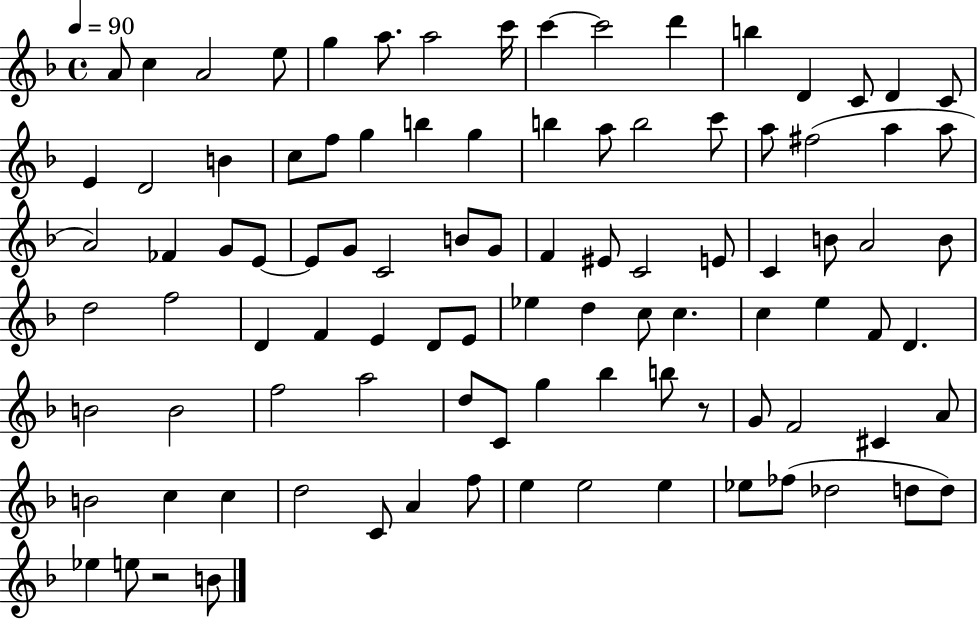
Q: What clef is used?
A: treble